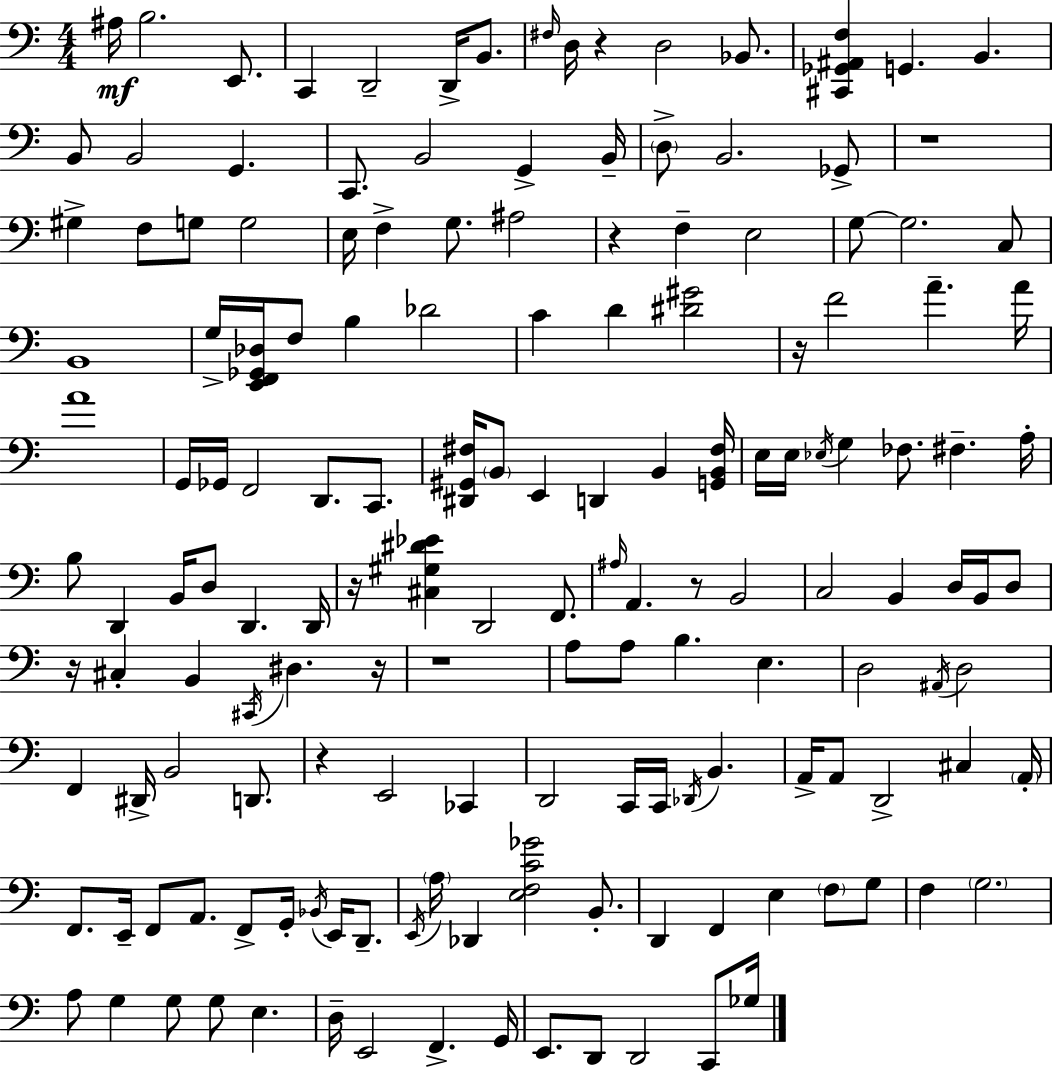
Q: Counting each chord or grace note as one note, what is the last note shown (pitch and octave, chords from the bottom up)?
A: Gb3